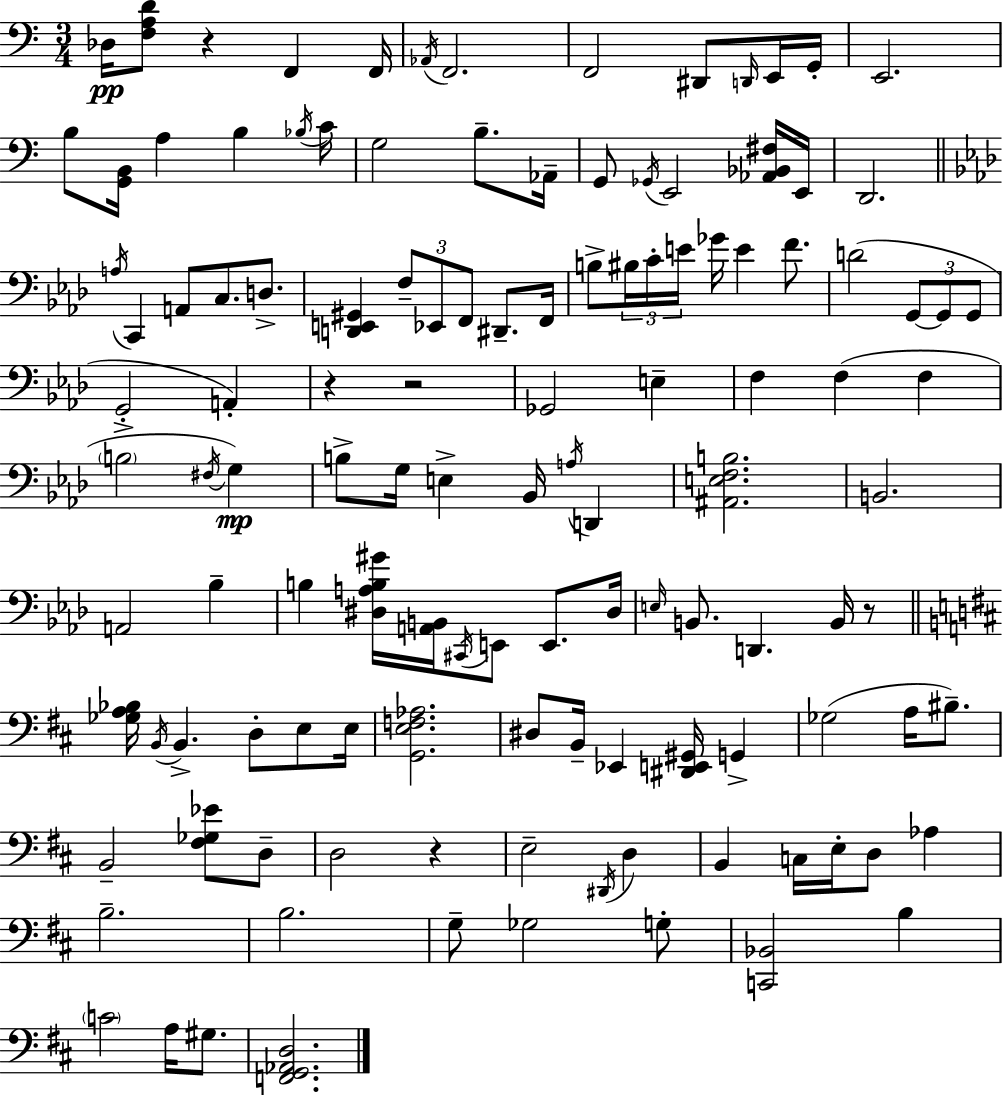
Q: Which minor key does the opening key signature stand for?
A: A minor